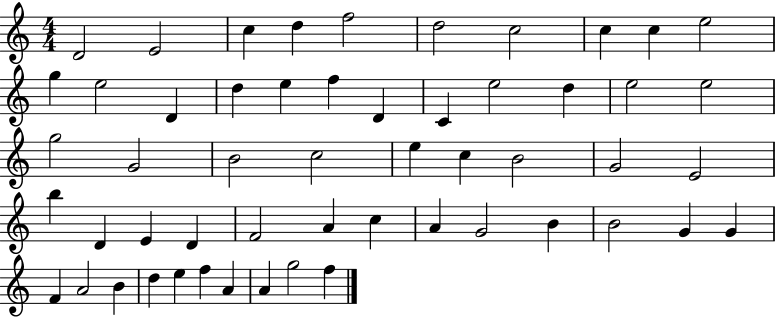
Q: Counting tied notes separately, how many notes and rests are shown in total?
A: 54